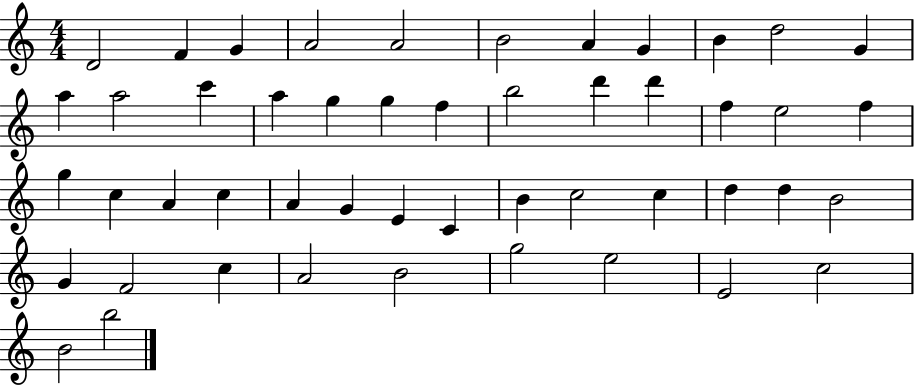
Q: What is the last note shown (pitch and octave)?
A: B5